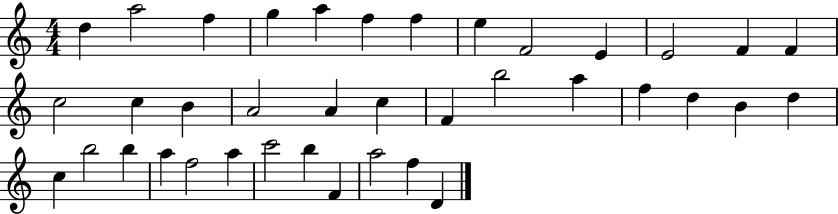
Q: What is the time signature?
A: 4/4